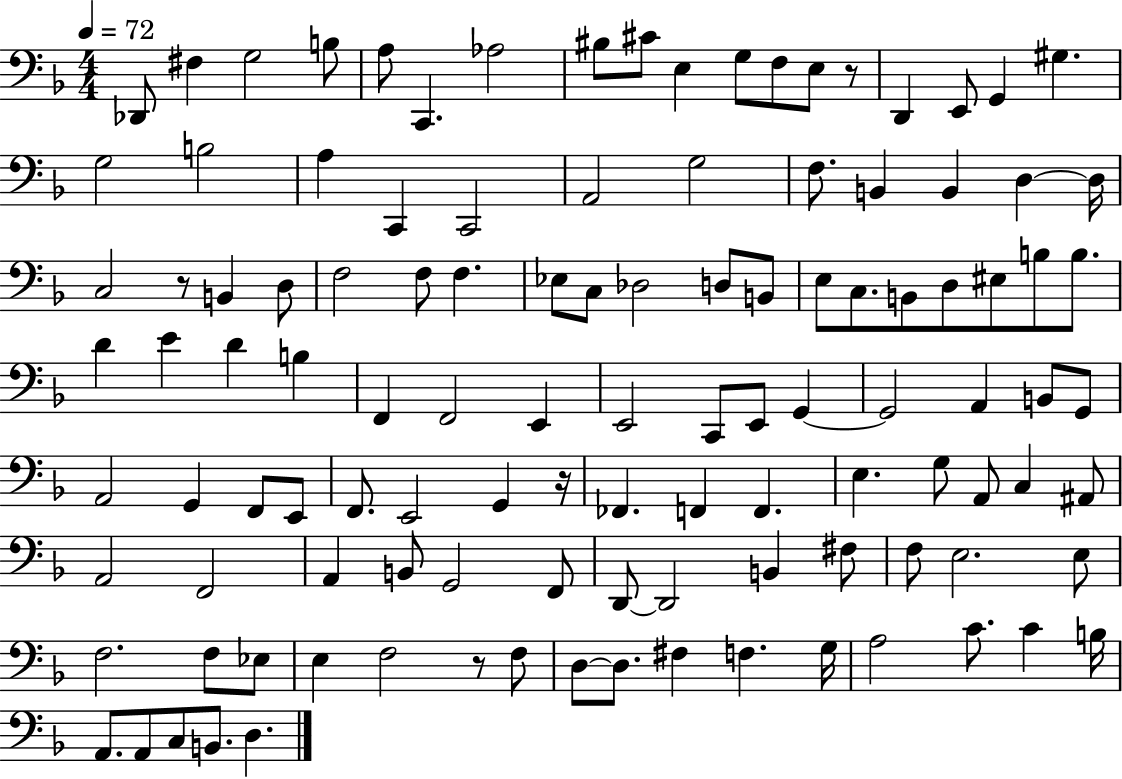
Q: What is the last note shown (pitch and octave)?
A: D3